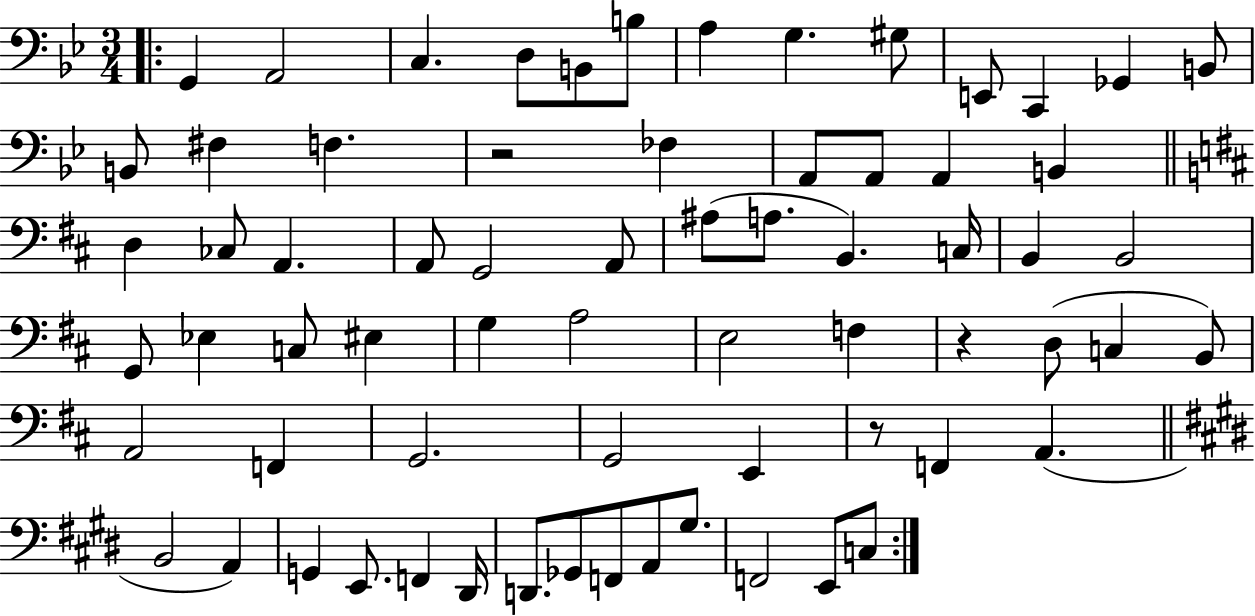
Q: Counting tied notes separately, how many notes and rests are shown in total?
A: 68